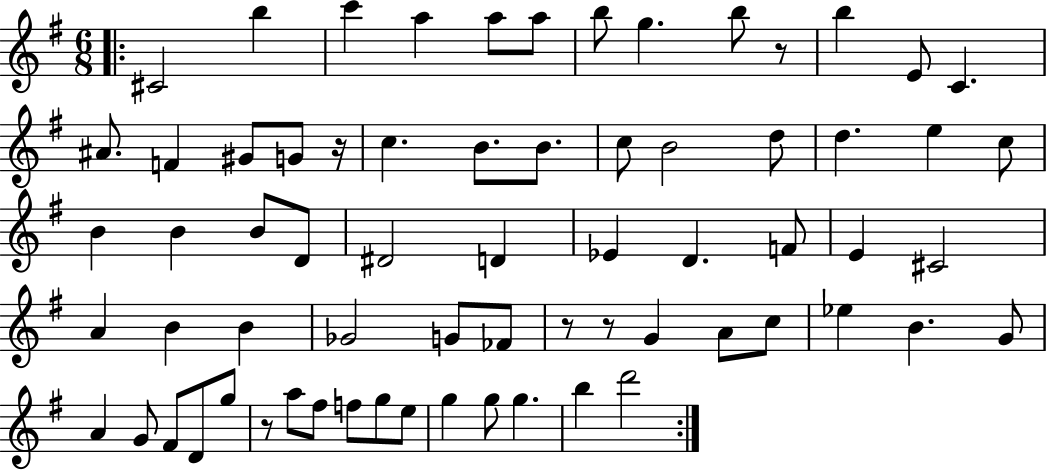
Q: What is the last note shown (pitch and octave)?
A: D6